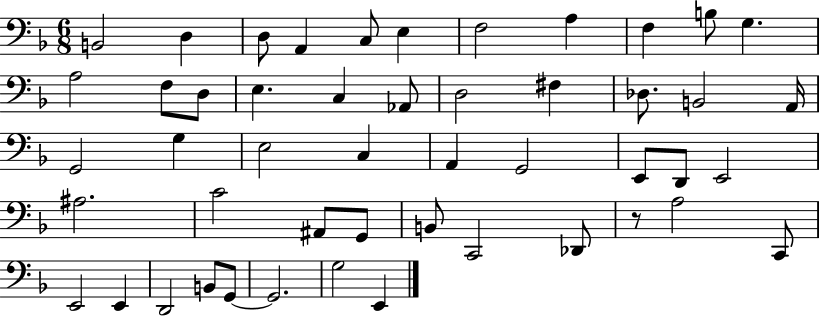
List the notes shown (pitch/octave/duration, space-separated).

B2/h D3/q D3/e A2/q C3/e E3/q F3/h A3/q F3/q B3/e G3/q. A3/h F3/e D3/e E3/q. C3/q Ab2/e D3/h F#3/q Db3/e. B2/h A2/s G2/h G3/q E3/h C3/q A2/q G2/h E2/e D2/e E2/h A#3/h. C4/h A#2/e G2/e B2/e C2/h Db2/e R/e A3/h C2/e E2/h E2/q D2/h B2/e G2/e G2/h. G3/h E2/q